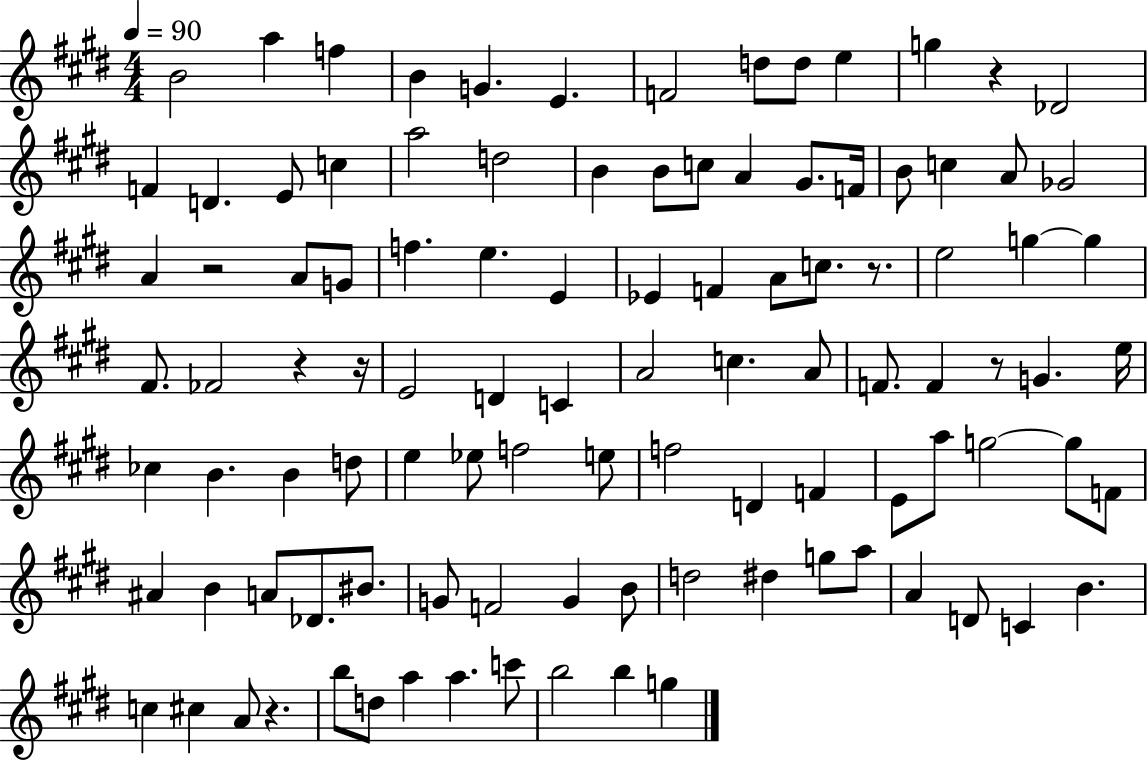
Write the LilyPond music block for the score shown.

{
  \clef treble
  \numericTimeSignature
  \time 4/4
  \key e \major
  \tempo 4 = 90
  b'2 a''4 f''4 | b'4 g'4. e'4. | f'2 d''8 d''8 e''4 | g''4 r4 des'2 | \break f'4 d'4. e'8 c''4 | a''2 d''2 | b'4 b'8 c''8 a'4 gis'8. f'16 | b'8 c''4 a'8 ges'2 | \break a'4 r2 a'8 g'8 | f''4. e''4. e'4 | ees'4 f'4 a'8 c''8. r8. | e''2 g''4~ g''4 | \break fis'8. fes'2 r4 r16 | e'2 d'4 c'4 | a'2 c''4. a'8 | f'8. f'4 r8 g'4. e''16 | \break ces''4 b'4. b'4 d''8 | e''4 ees''8 f''2 e''8 | f''2 d'4 f'4 | e'8 a''8 g''2~ g''8 f'8 | \break ais'4 b'4 a'8 des'8. bis'8. | g'8 f'2 g'4 b'8 | d''2 dis''4 g''8 a''8 | a'4 d'8 c'4 b'4. | \break c''4 cis''4 a'8 r4. | b''8 d''8 a''4 a''4. c'''8 | b''2 b''4 g''4 | \bar "|."
}